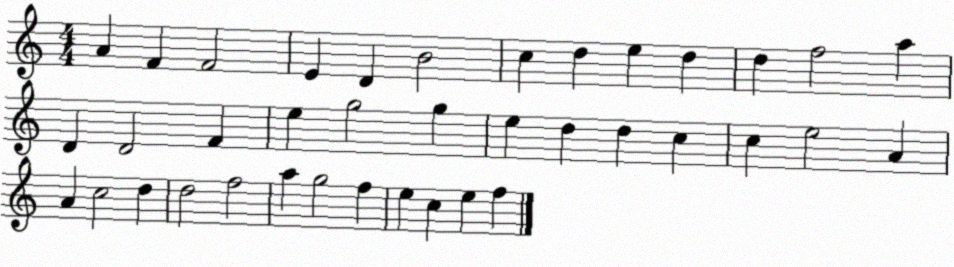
X:1
T:
M:4/4
L:1/8
K:C
A2 F2 F4 | E2 D2 B4 | c2 d2 e2 d2 | d2 f4 a2 |
D2 D4 F2 | e2 g4 g2 | e2 d2 d2 c2 | c2 e4 A2 |
A2 c4 d2 | d4 f4 | a2 g4 f2 | e2 c2 e2 f2 |]